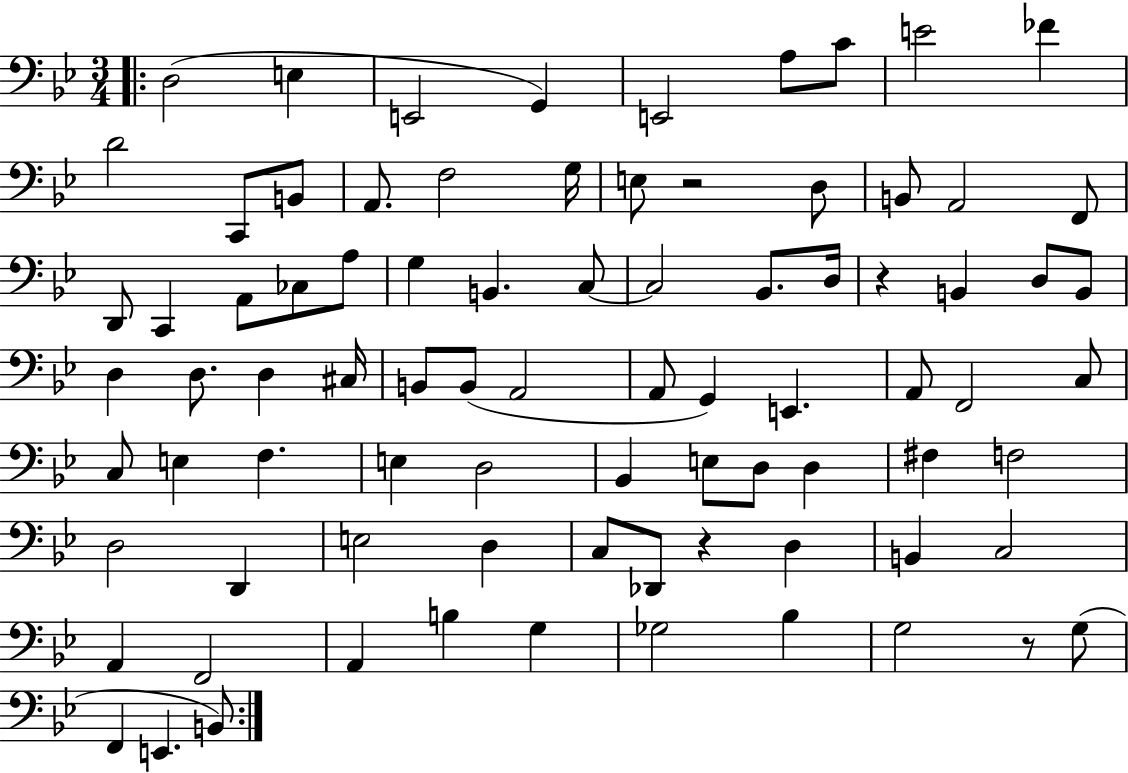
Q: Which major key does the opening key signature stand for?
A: Bb major